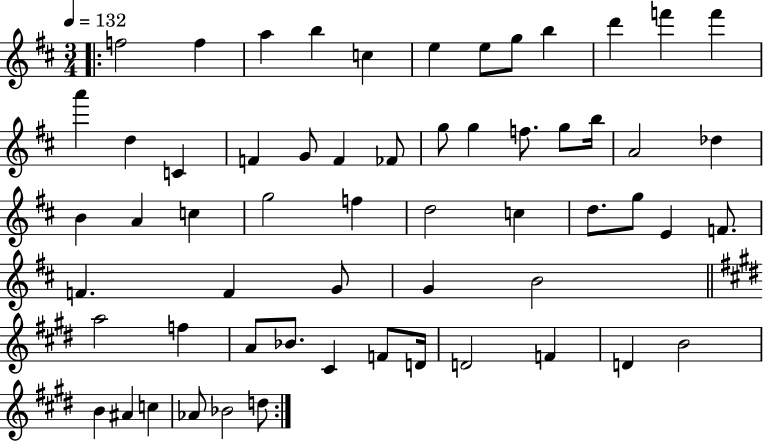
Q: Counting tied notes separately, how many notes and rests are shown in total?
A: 59